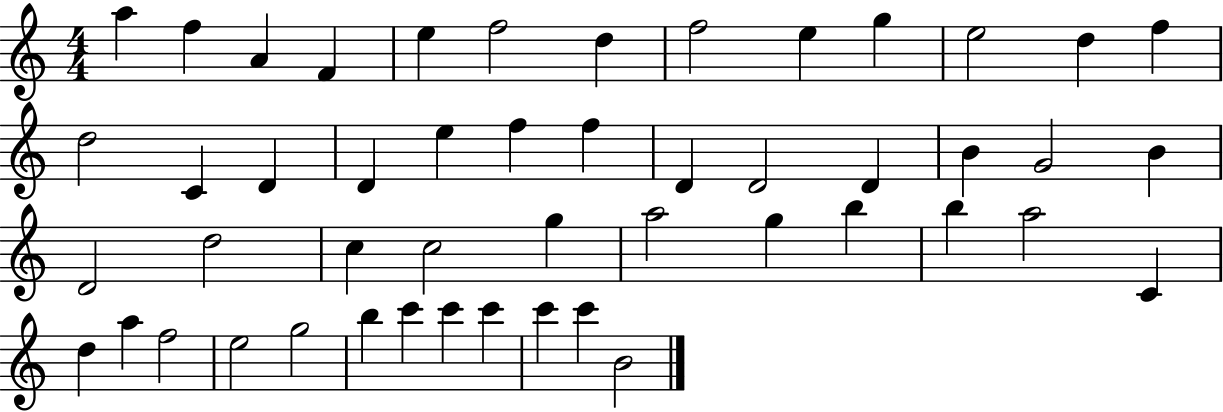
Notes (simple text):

A5/q F5/q A4/q F4/q E5/q F5/h D5/q F5/h E5/q G5/q E5/h D5/q F5/q D5/h C4/q D4/q D4/q E5/q F5/q F5/q D4/q D4/h D4/q B4/q G4/h B4/q D4/h D5/h C5/q C5/h G5/q A5/h G5/q B5/q B5/q A5/h C4/q D5/q A5/q F5/h E5/h G5/h B5/q C6/q C6/q C6/q C6/q C6/q B4/h